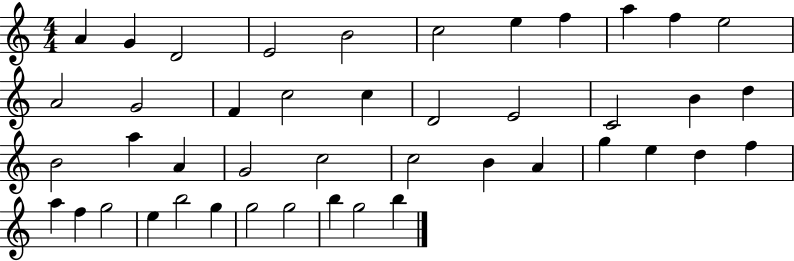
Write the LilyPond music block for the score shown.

{
  \clef treble
  \numericTimeSignature
  \time 4/4
  \key c \major
  a'4 g'4 d'2 | e'2 b'2 | c''2 e''4 f''4 | a''4 f''4 e''2 | \break a'2 g'2 | f'4 c''2 c''4 | d'2 e'2 | c'2 b'4 d''4 | \break b'2 a''4 a'4 | g'2 c''2 | c''2 b'4 a'4 | g''4 e''4 d''4 f''4 | \break a''4 f''4 g''2 | e''4 b''2 g''4 | g''2 g''2 | b''4 g''2 b''4 | \break \bar "|."
}